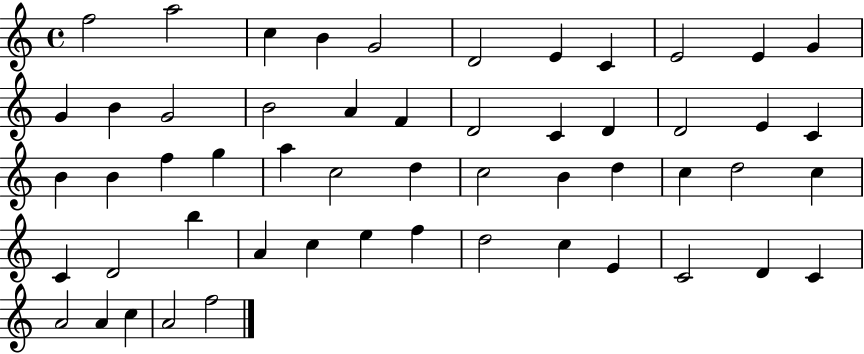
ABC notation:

X:1
T:
M:C
L:1/8
K:C
f4 a4 | c2 B2 G4 | D4 E2 C2 | E4 E2 G2 |
G2 B2 G4 | B4 A2 F2 | D4 C2 D2 | D4 E2 C2 |
B2 B2 f2 g2 | a2 c4 d2 | c4 B2 d2 | c2 d4 c2 |
C2 D4 b2 | A2 c2 e2 f2 | d4 c2 E2 | C4 D2 C2 |
A4 A2 c2 | A4 f4 |]